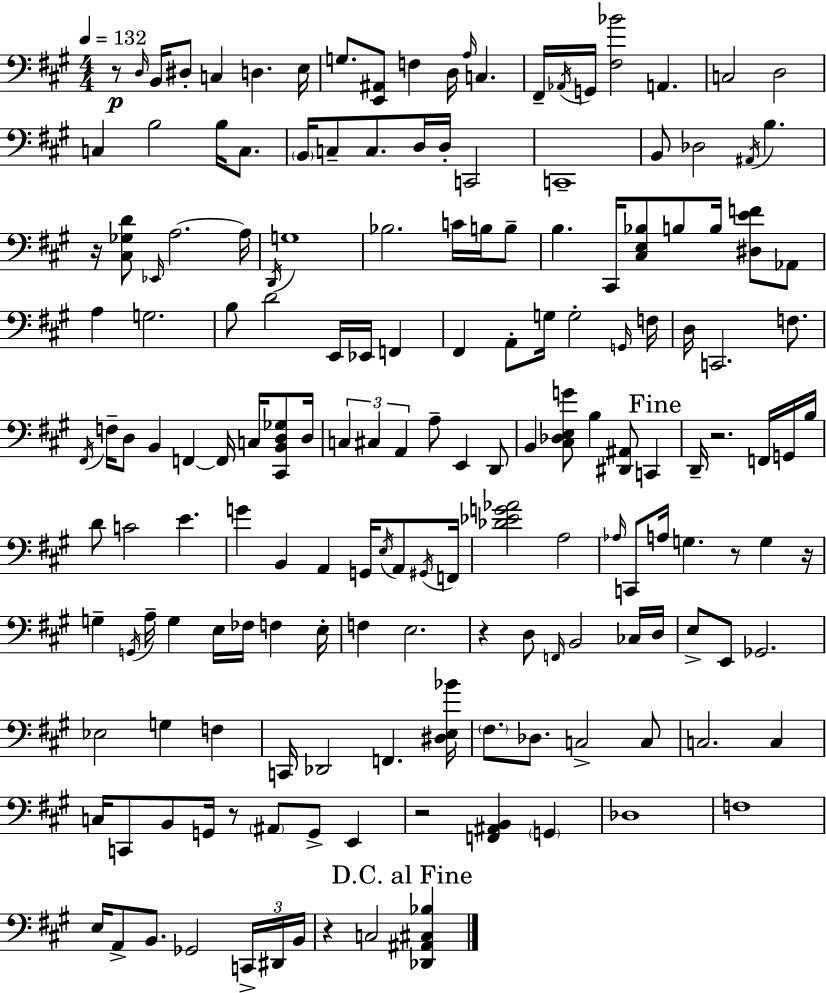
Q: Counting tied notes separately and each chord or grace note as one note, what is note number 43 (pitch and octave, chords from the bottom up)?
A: B3